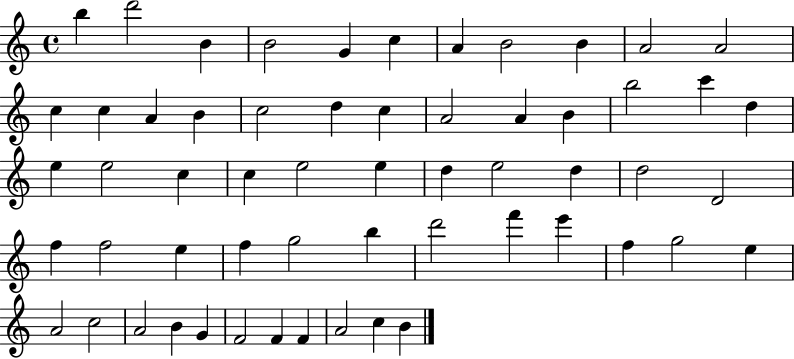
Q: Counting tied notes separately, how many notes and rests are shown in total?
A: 58